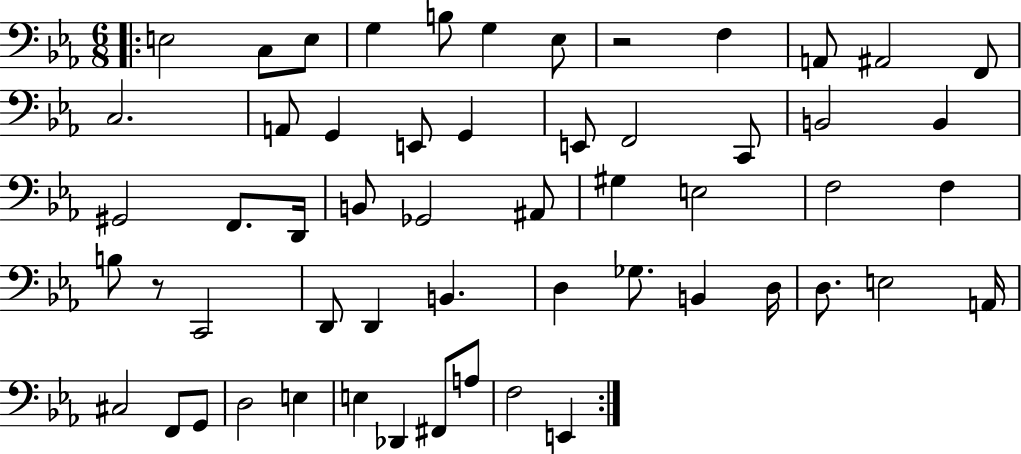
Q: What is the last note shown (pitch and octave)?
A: E2